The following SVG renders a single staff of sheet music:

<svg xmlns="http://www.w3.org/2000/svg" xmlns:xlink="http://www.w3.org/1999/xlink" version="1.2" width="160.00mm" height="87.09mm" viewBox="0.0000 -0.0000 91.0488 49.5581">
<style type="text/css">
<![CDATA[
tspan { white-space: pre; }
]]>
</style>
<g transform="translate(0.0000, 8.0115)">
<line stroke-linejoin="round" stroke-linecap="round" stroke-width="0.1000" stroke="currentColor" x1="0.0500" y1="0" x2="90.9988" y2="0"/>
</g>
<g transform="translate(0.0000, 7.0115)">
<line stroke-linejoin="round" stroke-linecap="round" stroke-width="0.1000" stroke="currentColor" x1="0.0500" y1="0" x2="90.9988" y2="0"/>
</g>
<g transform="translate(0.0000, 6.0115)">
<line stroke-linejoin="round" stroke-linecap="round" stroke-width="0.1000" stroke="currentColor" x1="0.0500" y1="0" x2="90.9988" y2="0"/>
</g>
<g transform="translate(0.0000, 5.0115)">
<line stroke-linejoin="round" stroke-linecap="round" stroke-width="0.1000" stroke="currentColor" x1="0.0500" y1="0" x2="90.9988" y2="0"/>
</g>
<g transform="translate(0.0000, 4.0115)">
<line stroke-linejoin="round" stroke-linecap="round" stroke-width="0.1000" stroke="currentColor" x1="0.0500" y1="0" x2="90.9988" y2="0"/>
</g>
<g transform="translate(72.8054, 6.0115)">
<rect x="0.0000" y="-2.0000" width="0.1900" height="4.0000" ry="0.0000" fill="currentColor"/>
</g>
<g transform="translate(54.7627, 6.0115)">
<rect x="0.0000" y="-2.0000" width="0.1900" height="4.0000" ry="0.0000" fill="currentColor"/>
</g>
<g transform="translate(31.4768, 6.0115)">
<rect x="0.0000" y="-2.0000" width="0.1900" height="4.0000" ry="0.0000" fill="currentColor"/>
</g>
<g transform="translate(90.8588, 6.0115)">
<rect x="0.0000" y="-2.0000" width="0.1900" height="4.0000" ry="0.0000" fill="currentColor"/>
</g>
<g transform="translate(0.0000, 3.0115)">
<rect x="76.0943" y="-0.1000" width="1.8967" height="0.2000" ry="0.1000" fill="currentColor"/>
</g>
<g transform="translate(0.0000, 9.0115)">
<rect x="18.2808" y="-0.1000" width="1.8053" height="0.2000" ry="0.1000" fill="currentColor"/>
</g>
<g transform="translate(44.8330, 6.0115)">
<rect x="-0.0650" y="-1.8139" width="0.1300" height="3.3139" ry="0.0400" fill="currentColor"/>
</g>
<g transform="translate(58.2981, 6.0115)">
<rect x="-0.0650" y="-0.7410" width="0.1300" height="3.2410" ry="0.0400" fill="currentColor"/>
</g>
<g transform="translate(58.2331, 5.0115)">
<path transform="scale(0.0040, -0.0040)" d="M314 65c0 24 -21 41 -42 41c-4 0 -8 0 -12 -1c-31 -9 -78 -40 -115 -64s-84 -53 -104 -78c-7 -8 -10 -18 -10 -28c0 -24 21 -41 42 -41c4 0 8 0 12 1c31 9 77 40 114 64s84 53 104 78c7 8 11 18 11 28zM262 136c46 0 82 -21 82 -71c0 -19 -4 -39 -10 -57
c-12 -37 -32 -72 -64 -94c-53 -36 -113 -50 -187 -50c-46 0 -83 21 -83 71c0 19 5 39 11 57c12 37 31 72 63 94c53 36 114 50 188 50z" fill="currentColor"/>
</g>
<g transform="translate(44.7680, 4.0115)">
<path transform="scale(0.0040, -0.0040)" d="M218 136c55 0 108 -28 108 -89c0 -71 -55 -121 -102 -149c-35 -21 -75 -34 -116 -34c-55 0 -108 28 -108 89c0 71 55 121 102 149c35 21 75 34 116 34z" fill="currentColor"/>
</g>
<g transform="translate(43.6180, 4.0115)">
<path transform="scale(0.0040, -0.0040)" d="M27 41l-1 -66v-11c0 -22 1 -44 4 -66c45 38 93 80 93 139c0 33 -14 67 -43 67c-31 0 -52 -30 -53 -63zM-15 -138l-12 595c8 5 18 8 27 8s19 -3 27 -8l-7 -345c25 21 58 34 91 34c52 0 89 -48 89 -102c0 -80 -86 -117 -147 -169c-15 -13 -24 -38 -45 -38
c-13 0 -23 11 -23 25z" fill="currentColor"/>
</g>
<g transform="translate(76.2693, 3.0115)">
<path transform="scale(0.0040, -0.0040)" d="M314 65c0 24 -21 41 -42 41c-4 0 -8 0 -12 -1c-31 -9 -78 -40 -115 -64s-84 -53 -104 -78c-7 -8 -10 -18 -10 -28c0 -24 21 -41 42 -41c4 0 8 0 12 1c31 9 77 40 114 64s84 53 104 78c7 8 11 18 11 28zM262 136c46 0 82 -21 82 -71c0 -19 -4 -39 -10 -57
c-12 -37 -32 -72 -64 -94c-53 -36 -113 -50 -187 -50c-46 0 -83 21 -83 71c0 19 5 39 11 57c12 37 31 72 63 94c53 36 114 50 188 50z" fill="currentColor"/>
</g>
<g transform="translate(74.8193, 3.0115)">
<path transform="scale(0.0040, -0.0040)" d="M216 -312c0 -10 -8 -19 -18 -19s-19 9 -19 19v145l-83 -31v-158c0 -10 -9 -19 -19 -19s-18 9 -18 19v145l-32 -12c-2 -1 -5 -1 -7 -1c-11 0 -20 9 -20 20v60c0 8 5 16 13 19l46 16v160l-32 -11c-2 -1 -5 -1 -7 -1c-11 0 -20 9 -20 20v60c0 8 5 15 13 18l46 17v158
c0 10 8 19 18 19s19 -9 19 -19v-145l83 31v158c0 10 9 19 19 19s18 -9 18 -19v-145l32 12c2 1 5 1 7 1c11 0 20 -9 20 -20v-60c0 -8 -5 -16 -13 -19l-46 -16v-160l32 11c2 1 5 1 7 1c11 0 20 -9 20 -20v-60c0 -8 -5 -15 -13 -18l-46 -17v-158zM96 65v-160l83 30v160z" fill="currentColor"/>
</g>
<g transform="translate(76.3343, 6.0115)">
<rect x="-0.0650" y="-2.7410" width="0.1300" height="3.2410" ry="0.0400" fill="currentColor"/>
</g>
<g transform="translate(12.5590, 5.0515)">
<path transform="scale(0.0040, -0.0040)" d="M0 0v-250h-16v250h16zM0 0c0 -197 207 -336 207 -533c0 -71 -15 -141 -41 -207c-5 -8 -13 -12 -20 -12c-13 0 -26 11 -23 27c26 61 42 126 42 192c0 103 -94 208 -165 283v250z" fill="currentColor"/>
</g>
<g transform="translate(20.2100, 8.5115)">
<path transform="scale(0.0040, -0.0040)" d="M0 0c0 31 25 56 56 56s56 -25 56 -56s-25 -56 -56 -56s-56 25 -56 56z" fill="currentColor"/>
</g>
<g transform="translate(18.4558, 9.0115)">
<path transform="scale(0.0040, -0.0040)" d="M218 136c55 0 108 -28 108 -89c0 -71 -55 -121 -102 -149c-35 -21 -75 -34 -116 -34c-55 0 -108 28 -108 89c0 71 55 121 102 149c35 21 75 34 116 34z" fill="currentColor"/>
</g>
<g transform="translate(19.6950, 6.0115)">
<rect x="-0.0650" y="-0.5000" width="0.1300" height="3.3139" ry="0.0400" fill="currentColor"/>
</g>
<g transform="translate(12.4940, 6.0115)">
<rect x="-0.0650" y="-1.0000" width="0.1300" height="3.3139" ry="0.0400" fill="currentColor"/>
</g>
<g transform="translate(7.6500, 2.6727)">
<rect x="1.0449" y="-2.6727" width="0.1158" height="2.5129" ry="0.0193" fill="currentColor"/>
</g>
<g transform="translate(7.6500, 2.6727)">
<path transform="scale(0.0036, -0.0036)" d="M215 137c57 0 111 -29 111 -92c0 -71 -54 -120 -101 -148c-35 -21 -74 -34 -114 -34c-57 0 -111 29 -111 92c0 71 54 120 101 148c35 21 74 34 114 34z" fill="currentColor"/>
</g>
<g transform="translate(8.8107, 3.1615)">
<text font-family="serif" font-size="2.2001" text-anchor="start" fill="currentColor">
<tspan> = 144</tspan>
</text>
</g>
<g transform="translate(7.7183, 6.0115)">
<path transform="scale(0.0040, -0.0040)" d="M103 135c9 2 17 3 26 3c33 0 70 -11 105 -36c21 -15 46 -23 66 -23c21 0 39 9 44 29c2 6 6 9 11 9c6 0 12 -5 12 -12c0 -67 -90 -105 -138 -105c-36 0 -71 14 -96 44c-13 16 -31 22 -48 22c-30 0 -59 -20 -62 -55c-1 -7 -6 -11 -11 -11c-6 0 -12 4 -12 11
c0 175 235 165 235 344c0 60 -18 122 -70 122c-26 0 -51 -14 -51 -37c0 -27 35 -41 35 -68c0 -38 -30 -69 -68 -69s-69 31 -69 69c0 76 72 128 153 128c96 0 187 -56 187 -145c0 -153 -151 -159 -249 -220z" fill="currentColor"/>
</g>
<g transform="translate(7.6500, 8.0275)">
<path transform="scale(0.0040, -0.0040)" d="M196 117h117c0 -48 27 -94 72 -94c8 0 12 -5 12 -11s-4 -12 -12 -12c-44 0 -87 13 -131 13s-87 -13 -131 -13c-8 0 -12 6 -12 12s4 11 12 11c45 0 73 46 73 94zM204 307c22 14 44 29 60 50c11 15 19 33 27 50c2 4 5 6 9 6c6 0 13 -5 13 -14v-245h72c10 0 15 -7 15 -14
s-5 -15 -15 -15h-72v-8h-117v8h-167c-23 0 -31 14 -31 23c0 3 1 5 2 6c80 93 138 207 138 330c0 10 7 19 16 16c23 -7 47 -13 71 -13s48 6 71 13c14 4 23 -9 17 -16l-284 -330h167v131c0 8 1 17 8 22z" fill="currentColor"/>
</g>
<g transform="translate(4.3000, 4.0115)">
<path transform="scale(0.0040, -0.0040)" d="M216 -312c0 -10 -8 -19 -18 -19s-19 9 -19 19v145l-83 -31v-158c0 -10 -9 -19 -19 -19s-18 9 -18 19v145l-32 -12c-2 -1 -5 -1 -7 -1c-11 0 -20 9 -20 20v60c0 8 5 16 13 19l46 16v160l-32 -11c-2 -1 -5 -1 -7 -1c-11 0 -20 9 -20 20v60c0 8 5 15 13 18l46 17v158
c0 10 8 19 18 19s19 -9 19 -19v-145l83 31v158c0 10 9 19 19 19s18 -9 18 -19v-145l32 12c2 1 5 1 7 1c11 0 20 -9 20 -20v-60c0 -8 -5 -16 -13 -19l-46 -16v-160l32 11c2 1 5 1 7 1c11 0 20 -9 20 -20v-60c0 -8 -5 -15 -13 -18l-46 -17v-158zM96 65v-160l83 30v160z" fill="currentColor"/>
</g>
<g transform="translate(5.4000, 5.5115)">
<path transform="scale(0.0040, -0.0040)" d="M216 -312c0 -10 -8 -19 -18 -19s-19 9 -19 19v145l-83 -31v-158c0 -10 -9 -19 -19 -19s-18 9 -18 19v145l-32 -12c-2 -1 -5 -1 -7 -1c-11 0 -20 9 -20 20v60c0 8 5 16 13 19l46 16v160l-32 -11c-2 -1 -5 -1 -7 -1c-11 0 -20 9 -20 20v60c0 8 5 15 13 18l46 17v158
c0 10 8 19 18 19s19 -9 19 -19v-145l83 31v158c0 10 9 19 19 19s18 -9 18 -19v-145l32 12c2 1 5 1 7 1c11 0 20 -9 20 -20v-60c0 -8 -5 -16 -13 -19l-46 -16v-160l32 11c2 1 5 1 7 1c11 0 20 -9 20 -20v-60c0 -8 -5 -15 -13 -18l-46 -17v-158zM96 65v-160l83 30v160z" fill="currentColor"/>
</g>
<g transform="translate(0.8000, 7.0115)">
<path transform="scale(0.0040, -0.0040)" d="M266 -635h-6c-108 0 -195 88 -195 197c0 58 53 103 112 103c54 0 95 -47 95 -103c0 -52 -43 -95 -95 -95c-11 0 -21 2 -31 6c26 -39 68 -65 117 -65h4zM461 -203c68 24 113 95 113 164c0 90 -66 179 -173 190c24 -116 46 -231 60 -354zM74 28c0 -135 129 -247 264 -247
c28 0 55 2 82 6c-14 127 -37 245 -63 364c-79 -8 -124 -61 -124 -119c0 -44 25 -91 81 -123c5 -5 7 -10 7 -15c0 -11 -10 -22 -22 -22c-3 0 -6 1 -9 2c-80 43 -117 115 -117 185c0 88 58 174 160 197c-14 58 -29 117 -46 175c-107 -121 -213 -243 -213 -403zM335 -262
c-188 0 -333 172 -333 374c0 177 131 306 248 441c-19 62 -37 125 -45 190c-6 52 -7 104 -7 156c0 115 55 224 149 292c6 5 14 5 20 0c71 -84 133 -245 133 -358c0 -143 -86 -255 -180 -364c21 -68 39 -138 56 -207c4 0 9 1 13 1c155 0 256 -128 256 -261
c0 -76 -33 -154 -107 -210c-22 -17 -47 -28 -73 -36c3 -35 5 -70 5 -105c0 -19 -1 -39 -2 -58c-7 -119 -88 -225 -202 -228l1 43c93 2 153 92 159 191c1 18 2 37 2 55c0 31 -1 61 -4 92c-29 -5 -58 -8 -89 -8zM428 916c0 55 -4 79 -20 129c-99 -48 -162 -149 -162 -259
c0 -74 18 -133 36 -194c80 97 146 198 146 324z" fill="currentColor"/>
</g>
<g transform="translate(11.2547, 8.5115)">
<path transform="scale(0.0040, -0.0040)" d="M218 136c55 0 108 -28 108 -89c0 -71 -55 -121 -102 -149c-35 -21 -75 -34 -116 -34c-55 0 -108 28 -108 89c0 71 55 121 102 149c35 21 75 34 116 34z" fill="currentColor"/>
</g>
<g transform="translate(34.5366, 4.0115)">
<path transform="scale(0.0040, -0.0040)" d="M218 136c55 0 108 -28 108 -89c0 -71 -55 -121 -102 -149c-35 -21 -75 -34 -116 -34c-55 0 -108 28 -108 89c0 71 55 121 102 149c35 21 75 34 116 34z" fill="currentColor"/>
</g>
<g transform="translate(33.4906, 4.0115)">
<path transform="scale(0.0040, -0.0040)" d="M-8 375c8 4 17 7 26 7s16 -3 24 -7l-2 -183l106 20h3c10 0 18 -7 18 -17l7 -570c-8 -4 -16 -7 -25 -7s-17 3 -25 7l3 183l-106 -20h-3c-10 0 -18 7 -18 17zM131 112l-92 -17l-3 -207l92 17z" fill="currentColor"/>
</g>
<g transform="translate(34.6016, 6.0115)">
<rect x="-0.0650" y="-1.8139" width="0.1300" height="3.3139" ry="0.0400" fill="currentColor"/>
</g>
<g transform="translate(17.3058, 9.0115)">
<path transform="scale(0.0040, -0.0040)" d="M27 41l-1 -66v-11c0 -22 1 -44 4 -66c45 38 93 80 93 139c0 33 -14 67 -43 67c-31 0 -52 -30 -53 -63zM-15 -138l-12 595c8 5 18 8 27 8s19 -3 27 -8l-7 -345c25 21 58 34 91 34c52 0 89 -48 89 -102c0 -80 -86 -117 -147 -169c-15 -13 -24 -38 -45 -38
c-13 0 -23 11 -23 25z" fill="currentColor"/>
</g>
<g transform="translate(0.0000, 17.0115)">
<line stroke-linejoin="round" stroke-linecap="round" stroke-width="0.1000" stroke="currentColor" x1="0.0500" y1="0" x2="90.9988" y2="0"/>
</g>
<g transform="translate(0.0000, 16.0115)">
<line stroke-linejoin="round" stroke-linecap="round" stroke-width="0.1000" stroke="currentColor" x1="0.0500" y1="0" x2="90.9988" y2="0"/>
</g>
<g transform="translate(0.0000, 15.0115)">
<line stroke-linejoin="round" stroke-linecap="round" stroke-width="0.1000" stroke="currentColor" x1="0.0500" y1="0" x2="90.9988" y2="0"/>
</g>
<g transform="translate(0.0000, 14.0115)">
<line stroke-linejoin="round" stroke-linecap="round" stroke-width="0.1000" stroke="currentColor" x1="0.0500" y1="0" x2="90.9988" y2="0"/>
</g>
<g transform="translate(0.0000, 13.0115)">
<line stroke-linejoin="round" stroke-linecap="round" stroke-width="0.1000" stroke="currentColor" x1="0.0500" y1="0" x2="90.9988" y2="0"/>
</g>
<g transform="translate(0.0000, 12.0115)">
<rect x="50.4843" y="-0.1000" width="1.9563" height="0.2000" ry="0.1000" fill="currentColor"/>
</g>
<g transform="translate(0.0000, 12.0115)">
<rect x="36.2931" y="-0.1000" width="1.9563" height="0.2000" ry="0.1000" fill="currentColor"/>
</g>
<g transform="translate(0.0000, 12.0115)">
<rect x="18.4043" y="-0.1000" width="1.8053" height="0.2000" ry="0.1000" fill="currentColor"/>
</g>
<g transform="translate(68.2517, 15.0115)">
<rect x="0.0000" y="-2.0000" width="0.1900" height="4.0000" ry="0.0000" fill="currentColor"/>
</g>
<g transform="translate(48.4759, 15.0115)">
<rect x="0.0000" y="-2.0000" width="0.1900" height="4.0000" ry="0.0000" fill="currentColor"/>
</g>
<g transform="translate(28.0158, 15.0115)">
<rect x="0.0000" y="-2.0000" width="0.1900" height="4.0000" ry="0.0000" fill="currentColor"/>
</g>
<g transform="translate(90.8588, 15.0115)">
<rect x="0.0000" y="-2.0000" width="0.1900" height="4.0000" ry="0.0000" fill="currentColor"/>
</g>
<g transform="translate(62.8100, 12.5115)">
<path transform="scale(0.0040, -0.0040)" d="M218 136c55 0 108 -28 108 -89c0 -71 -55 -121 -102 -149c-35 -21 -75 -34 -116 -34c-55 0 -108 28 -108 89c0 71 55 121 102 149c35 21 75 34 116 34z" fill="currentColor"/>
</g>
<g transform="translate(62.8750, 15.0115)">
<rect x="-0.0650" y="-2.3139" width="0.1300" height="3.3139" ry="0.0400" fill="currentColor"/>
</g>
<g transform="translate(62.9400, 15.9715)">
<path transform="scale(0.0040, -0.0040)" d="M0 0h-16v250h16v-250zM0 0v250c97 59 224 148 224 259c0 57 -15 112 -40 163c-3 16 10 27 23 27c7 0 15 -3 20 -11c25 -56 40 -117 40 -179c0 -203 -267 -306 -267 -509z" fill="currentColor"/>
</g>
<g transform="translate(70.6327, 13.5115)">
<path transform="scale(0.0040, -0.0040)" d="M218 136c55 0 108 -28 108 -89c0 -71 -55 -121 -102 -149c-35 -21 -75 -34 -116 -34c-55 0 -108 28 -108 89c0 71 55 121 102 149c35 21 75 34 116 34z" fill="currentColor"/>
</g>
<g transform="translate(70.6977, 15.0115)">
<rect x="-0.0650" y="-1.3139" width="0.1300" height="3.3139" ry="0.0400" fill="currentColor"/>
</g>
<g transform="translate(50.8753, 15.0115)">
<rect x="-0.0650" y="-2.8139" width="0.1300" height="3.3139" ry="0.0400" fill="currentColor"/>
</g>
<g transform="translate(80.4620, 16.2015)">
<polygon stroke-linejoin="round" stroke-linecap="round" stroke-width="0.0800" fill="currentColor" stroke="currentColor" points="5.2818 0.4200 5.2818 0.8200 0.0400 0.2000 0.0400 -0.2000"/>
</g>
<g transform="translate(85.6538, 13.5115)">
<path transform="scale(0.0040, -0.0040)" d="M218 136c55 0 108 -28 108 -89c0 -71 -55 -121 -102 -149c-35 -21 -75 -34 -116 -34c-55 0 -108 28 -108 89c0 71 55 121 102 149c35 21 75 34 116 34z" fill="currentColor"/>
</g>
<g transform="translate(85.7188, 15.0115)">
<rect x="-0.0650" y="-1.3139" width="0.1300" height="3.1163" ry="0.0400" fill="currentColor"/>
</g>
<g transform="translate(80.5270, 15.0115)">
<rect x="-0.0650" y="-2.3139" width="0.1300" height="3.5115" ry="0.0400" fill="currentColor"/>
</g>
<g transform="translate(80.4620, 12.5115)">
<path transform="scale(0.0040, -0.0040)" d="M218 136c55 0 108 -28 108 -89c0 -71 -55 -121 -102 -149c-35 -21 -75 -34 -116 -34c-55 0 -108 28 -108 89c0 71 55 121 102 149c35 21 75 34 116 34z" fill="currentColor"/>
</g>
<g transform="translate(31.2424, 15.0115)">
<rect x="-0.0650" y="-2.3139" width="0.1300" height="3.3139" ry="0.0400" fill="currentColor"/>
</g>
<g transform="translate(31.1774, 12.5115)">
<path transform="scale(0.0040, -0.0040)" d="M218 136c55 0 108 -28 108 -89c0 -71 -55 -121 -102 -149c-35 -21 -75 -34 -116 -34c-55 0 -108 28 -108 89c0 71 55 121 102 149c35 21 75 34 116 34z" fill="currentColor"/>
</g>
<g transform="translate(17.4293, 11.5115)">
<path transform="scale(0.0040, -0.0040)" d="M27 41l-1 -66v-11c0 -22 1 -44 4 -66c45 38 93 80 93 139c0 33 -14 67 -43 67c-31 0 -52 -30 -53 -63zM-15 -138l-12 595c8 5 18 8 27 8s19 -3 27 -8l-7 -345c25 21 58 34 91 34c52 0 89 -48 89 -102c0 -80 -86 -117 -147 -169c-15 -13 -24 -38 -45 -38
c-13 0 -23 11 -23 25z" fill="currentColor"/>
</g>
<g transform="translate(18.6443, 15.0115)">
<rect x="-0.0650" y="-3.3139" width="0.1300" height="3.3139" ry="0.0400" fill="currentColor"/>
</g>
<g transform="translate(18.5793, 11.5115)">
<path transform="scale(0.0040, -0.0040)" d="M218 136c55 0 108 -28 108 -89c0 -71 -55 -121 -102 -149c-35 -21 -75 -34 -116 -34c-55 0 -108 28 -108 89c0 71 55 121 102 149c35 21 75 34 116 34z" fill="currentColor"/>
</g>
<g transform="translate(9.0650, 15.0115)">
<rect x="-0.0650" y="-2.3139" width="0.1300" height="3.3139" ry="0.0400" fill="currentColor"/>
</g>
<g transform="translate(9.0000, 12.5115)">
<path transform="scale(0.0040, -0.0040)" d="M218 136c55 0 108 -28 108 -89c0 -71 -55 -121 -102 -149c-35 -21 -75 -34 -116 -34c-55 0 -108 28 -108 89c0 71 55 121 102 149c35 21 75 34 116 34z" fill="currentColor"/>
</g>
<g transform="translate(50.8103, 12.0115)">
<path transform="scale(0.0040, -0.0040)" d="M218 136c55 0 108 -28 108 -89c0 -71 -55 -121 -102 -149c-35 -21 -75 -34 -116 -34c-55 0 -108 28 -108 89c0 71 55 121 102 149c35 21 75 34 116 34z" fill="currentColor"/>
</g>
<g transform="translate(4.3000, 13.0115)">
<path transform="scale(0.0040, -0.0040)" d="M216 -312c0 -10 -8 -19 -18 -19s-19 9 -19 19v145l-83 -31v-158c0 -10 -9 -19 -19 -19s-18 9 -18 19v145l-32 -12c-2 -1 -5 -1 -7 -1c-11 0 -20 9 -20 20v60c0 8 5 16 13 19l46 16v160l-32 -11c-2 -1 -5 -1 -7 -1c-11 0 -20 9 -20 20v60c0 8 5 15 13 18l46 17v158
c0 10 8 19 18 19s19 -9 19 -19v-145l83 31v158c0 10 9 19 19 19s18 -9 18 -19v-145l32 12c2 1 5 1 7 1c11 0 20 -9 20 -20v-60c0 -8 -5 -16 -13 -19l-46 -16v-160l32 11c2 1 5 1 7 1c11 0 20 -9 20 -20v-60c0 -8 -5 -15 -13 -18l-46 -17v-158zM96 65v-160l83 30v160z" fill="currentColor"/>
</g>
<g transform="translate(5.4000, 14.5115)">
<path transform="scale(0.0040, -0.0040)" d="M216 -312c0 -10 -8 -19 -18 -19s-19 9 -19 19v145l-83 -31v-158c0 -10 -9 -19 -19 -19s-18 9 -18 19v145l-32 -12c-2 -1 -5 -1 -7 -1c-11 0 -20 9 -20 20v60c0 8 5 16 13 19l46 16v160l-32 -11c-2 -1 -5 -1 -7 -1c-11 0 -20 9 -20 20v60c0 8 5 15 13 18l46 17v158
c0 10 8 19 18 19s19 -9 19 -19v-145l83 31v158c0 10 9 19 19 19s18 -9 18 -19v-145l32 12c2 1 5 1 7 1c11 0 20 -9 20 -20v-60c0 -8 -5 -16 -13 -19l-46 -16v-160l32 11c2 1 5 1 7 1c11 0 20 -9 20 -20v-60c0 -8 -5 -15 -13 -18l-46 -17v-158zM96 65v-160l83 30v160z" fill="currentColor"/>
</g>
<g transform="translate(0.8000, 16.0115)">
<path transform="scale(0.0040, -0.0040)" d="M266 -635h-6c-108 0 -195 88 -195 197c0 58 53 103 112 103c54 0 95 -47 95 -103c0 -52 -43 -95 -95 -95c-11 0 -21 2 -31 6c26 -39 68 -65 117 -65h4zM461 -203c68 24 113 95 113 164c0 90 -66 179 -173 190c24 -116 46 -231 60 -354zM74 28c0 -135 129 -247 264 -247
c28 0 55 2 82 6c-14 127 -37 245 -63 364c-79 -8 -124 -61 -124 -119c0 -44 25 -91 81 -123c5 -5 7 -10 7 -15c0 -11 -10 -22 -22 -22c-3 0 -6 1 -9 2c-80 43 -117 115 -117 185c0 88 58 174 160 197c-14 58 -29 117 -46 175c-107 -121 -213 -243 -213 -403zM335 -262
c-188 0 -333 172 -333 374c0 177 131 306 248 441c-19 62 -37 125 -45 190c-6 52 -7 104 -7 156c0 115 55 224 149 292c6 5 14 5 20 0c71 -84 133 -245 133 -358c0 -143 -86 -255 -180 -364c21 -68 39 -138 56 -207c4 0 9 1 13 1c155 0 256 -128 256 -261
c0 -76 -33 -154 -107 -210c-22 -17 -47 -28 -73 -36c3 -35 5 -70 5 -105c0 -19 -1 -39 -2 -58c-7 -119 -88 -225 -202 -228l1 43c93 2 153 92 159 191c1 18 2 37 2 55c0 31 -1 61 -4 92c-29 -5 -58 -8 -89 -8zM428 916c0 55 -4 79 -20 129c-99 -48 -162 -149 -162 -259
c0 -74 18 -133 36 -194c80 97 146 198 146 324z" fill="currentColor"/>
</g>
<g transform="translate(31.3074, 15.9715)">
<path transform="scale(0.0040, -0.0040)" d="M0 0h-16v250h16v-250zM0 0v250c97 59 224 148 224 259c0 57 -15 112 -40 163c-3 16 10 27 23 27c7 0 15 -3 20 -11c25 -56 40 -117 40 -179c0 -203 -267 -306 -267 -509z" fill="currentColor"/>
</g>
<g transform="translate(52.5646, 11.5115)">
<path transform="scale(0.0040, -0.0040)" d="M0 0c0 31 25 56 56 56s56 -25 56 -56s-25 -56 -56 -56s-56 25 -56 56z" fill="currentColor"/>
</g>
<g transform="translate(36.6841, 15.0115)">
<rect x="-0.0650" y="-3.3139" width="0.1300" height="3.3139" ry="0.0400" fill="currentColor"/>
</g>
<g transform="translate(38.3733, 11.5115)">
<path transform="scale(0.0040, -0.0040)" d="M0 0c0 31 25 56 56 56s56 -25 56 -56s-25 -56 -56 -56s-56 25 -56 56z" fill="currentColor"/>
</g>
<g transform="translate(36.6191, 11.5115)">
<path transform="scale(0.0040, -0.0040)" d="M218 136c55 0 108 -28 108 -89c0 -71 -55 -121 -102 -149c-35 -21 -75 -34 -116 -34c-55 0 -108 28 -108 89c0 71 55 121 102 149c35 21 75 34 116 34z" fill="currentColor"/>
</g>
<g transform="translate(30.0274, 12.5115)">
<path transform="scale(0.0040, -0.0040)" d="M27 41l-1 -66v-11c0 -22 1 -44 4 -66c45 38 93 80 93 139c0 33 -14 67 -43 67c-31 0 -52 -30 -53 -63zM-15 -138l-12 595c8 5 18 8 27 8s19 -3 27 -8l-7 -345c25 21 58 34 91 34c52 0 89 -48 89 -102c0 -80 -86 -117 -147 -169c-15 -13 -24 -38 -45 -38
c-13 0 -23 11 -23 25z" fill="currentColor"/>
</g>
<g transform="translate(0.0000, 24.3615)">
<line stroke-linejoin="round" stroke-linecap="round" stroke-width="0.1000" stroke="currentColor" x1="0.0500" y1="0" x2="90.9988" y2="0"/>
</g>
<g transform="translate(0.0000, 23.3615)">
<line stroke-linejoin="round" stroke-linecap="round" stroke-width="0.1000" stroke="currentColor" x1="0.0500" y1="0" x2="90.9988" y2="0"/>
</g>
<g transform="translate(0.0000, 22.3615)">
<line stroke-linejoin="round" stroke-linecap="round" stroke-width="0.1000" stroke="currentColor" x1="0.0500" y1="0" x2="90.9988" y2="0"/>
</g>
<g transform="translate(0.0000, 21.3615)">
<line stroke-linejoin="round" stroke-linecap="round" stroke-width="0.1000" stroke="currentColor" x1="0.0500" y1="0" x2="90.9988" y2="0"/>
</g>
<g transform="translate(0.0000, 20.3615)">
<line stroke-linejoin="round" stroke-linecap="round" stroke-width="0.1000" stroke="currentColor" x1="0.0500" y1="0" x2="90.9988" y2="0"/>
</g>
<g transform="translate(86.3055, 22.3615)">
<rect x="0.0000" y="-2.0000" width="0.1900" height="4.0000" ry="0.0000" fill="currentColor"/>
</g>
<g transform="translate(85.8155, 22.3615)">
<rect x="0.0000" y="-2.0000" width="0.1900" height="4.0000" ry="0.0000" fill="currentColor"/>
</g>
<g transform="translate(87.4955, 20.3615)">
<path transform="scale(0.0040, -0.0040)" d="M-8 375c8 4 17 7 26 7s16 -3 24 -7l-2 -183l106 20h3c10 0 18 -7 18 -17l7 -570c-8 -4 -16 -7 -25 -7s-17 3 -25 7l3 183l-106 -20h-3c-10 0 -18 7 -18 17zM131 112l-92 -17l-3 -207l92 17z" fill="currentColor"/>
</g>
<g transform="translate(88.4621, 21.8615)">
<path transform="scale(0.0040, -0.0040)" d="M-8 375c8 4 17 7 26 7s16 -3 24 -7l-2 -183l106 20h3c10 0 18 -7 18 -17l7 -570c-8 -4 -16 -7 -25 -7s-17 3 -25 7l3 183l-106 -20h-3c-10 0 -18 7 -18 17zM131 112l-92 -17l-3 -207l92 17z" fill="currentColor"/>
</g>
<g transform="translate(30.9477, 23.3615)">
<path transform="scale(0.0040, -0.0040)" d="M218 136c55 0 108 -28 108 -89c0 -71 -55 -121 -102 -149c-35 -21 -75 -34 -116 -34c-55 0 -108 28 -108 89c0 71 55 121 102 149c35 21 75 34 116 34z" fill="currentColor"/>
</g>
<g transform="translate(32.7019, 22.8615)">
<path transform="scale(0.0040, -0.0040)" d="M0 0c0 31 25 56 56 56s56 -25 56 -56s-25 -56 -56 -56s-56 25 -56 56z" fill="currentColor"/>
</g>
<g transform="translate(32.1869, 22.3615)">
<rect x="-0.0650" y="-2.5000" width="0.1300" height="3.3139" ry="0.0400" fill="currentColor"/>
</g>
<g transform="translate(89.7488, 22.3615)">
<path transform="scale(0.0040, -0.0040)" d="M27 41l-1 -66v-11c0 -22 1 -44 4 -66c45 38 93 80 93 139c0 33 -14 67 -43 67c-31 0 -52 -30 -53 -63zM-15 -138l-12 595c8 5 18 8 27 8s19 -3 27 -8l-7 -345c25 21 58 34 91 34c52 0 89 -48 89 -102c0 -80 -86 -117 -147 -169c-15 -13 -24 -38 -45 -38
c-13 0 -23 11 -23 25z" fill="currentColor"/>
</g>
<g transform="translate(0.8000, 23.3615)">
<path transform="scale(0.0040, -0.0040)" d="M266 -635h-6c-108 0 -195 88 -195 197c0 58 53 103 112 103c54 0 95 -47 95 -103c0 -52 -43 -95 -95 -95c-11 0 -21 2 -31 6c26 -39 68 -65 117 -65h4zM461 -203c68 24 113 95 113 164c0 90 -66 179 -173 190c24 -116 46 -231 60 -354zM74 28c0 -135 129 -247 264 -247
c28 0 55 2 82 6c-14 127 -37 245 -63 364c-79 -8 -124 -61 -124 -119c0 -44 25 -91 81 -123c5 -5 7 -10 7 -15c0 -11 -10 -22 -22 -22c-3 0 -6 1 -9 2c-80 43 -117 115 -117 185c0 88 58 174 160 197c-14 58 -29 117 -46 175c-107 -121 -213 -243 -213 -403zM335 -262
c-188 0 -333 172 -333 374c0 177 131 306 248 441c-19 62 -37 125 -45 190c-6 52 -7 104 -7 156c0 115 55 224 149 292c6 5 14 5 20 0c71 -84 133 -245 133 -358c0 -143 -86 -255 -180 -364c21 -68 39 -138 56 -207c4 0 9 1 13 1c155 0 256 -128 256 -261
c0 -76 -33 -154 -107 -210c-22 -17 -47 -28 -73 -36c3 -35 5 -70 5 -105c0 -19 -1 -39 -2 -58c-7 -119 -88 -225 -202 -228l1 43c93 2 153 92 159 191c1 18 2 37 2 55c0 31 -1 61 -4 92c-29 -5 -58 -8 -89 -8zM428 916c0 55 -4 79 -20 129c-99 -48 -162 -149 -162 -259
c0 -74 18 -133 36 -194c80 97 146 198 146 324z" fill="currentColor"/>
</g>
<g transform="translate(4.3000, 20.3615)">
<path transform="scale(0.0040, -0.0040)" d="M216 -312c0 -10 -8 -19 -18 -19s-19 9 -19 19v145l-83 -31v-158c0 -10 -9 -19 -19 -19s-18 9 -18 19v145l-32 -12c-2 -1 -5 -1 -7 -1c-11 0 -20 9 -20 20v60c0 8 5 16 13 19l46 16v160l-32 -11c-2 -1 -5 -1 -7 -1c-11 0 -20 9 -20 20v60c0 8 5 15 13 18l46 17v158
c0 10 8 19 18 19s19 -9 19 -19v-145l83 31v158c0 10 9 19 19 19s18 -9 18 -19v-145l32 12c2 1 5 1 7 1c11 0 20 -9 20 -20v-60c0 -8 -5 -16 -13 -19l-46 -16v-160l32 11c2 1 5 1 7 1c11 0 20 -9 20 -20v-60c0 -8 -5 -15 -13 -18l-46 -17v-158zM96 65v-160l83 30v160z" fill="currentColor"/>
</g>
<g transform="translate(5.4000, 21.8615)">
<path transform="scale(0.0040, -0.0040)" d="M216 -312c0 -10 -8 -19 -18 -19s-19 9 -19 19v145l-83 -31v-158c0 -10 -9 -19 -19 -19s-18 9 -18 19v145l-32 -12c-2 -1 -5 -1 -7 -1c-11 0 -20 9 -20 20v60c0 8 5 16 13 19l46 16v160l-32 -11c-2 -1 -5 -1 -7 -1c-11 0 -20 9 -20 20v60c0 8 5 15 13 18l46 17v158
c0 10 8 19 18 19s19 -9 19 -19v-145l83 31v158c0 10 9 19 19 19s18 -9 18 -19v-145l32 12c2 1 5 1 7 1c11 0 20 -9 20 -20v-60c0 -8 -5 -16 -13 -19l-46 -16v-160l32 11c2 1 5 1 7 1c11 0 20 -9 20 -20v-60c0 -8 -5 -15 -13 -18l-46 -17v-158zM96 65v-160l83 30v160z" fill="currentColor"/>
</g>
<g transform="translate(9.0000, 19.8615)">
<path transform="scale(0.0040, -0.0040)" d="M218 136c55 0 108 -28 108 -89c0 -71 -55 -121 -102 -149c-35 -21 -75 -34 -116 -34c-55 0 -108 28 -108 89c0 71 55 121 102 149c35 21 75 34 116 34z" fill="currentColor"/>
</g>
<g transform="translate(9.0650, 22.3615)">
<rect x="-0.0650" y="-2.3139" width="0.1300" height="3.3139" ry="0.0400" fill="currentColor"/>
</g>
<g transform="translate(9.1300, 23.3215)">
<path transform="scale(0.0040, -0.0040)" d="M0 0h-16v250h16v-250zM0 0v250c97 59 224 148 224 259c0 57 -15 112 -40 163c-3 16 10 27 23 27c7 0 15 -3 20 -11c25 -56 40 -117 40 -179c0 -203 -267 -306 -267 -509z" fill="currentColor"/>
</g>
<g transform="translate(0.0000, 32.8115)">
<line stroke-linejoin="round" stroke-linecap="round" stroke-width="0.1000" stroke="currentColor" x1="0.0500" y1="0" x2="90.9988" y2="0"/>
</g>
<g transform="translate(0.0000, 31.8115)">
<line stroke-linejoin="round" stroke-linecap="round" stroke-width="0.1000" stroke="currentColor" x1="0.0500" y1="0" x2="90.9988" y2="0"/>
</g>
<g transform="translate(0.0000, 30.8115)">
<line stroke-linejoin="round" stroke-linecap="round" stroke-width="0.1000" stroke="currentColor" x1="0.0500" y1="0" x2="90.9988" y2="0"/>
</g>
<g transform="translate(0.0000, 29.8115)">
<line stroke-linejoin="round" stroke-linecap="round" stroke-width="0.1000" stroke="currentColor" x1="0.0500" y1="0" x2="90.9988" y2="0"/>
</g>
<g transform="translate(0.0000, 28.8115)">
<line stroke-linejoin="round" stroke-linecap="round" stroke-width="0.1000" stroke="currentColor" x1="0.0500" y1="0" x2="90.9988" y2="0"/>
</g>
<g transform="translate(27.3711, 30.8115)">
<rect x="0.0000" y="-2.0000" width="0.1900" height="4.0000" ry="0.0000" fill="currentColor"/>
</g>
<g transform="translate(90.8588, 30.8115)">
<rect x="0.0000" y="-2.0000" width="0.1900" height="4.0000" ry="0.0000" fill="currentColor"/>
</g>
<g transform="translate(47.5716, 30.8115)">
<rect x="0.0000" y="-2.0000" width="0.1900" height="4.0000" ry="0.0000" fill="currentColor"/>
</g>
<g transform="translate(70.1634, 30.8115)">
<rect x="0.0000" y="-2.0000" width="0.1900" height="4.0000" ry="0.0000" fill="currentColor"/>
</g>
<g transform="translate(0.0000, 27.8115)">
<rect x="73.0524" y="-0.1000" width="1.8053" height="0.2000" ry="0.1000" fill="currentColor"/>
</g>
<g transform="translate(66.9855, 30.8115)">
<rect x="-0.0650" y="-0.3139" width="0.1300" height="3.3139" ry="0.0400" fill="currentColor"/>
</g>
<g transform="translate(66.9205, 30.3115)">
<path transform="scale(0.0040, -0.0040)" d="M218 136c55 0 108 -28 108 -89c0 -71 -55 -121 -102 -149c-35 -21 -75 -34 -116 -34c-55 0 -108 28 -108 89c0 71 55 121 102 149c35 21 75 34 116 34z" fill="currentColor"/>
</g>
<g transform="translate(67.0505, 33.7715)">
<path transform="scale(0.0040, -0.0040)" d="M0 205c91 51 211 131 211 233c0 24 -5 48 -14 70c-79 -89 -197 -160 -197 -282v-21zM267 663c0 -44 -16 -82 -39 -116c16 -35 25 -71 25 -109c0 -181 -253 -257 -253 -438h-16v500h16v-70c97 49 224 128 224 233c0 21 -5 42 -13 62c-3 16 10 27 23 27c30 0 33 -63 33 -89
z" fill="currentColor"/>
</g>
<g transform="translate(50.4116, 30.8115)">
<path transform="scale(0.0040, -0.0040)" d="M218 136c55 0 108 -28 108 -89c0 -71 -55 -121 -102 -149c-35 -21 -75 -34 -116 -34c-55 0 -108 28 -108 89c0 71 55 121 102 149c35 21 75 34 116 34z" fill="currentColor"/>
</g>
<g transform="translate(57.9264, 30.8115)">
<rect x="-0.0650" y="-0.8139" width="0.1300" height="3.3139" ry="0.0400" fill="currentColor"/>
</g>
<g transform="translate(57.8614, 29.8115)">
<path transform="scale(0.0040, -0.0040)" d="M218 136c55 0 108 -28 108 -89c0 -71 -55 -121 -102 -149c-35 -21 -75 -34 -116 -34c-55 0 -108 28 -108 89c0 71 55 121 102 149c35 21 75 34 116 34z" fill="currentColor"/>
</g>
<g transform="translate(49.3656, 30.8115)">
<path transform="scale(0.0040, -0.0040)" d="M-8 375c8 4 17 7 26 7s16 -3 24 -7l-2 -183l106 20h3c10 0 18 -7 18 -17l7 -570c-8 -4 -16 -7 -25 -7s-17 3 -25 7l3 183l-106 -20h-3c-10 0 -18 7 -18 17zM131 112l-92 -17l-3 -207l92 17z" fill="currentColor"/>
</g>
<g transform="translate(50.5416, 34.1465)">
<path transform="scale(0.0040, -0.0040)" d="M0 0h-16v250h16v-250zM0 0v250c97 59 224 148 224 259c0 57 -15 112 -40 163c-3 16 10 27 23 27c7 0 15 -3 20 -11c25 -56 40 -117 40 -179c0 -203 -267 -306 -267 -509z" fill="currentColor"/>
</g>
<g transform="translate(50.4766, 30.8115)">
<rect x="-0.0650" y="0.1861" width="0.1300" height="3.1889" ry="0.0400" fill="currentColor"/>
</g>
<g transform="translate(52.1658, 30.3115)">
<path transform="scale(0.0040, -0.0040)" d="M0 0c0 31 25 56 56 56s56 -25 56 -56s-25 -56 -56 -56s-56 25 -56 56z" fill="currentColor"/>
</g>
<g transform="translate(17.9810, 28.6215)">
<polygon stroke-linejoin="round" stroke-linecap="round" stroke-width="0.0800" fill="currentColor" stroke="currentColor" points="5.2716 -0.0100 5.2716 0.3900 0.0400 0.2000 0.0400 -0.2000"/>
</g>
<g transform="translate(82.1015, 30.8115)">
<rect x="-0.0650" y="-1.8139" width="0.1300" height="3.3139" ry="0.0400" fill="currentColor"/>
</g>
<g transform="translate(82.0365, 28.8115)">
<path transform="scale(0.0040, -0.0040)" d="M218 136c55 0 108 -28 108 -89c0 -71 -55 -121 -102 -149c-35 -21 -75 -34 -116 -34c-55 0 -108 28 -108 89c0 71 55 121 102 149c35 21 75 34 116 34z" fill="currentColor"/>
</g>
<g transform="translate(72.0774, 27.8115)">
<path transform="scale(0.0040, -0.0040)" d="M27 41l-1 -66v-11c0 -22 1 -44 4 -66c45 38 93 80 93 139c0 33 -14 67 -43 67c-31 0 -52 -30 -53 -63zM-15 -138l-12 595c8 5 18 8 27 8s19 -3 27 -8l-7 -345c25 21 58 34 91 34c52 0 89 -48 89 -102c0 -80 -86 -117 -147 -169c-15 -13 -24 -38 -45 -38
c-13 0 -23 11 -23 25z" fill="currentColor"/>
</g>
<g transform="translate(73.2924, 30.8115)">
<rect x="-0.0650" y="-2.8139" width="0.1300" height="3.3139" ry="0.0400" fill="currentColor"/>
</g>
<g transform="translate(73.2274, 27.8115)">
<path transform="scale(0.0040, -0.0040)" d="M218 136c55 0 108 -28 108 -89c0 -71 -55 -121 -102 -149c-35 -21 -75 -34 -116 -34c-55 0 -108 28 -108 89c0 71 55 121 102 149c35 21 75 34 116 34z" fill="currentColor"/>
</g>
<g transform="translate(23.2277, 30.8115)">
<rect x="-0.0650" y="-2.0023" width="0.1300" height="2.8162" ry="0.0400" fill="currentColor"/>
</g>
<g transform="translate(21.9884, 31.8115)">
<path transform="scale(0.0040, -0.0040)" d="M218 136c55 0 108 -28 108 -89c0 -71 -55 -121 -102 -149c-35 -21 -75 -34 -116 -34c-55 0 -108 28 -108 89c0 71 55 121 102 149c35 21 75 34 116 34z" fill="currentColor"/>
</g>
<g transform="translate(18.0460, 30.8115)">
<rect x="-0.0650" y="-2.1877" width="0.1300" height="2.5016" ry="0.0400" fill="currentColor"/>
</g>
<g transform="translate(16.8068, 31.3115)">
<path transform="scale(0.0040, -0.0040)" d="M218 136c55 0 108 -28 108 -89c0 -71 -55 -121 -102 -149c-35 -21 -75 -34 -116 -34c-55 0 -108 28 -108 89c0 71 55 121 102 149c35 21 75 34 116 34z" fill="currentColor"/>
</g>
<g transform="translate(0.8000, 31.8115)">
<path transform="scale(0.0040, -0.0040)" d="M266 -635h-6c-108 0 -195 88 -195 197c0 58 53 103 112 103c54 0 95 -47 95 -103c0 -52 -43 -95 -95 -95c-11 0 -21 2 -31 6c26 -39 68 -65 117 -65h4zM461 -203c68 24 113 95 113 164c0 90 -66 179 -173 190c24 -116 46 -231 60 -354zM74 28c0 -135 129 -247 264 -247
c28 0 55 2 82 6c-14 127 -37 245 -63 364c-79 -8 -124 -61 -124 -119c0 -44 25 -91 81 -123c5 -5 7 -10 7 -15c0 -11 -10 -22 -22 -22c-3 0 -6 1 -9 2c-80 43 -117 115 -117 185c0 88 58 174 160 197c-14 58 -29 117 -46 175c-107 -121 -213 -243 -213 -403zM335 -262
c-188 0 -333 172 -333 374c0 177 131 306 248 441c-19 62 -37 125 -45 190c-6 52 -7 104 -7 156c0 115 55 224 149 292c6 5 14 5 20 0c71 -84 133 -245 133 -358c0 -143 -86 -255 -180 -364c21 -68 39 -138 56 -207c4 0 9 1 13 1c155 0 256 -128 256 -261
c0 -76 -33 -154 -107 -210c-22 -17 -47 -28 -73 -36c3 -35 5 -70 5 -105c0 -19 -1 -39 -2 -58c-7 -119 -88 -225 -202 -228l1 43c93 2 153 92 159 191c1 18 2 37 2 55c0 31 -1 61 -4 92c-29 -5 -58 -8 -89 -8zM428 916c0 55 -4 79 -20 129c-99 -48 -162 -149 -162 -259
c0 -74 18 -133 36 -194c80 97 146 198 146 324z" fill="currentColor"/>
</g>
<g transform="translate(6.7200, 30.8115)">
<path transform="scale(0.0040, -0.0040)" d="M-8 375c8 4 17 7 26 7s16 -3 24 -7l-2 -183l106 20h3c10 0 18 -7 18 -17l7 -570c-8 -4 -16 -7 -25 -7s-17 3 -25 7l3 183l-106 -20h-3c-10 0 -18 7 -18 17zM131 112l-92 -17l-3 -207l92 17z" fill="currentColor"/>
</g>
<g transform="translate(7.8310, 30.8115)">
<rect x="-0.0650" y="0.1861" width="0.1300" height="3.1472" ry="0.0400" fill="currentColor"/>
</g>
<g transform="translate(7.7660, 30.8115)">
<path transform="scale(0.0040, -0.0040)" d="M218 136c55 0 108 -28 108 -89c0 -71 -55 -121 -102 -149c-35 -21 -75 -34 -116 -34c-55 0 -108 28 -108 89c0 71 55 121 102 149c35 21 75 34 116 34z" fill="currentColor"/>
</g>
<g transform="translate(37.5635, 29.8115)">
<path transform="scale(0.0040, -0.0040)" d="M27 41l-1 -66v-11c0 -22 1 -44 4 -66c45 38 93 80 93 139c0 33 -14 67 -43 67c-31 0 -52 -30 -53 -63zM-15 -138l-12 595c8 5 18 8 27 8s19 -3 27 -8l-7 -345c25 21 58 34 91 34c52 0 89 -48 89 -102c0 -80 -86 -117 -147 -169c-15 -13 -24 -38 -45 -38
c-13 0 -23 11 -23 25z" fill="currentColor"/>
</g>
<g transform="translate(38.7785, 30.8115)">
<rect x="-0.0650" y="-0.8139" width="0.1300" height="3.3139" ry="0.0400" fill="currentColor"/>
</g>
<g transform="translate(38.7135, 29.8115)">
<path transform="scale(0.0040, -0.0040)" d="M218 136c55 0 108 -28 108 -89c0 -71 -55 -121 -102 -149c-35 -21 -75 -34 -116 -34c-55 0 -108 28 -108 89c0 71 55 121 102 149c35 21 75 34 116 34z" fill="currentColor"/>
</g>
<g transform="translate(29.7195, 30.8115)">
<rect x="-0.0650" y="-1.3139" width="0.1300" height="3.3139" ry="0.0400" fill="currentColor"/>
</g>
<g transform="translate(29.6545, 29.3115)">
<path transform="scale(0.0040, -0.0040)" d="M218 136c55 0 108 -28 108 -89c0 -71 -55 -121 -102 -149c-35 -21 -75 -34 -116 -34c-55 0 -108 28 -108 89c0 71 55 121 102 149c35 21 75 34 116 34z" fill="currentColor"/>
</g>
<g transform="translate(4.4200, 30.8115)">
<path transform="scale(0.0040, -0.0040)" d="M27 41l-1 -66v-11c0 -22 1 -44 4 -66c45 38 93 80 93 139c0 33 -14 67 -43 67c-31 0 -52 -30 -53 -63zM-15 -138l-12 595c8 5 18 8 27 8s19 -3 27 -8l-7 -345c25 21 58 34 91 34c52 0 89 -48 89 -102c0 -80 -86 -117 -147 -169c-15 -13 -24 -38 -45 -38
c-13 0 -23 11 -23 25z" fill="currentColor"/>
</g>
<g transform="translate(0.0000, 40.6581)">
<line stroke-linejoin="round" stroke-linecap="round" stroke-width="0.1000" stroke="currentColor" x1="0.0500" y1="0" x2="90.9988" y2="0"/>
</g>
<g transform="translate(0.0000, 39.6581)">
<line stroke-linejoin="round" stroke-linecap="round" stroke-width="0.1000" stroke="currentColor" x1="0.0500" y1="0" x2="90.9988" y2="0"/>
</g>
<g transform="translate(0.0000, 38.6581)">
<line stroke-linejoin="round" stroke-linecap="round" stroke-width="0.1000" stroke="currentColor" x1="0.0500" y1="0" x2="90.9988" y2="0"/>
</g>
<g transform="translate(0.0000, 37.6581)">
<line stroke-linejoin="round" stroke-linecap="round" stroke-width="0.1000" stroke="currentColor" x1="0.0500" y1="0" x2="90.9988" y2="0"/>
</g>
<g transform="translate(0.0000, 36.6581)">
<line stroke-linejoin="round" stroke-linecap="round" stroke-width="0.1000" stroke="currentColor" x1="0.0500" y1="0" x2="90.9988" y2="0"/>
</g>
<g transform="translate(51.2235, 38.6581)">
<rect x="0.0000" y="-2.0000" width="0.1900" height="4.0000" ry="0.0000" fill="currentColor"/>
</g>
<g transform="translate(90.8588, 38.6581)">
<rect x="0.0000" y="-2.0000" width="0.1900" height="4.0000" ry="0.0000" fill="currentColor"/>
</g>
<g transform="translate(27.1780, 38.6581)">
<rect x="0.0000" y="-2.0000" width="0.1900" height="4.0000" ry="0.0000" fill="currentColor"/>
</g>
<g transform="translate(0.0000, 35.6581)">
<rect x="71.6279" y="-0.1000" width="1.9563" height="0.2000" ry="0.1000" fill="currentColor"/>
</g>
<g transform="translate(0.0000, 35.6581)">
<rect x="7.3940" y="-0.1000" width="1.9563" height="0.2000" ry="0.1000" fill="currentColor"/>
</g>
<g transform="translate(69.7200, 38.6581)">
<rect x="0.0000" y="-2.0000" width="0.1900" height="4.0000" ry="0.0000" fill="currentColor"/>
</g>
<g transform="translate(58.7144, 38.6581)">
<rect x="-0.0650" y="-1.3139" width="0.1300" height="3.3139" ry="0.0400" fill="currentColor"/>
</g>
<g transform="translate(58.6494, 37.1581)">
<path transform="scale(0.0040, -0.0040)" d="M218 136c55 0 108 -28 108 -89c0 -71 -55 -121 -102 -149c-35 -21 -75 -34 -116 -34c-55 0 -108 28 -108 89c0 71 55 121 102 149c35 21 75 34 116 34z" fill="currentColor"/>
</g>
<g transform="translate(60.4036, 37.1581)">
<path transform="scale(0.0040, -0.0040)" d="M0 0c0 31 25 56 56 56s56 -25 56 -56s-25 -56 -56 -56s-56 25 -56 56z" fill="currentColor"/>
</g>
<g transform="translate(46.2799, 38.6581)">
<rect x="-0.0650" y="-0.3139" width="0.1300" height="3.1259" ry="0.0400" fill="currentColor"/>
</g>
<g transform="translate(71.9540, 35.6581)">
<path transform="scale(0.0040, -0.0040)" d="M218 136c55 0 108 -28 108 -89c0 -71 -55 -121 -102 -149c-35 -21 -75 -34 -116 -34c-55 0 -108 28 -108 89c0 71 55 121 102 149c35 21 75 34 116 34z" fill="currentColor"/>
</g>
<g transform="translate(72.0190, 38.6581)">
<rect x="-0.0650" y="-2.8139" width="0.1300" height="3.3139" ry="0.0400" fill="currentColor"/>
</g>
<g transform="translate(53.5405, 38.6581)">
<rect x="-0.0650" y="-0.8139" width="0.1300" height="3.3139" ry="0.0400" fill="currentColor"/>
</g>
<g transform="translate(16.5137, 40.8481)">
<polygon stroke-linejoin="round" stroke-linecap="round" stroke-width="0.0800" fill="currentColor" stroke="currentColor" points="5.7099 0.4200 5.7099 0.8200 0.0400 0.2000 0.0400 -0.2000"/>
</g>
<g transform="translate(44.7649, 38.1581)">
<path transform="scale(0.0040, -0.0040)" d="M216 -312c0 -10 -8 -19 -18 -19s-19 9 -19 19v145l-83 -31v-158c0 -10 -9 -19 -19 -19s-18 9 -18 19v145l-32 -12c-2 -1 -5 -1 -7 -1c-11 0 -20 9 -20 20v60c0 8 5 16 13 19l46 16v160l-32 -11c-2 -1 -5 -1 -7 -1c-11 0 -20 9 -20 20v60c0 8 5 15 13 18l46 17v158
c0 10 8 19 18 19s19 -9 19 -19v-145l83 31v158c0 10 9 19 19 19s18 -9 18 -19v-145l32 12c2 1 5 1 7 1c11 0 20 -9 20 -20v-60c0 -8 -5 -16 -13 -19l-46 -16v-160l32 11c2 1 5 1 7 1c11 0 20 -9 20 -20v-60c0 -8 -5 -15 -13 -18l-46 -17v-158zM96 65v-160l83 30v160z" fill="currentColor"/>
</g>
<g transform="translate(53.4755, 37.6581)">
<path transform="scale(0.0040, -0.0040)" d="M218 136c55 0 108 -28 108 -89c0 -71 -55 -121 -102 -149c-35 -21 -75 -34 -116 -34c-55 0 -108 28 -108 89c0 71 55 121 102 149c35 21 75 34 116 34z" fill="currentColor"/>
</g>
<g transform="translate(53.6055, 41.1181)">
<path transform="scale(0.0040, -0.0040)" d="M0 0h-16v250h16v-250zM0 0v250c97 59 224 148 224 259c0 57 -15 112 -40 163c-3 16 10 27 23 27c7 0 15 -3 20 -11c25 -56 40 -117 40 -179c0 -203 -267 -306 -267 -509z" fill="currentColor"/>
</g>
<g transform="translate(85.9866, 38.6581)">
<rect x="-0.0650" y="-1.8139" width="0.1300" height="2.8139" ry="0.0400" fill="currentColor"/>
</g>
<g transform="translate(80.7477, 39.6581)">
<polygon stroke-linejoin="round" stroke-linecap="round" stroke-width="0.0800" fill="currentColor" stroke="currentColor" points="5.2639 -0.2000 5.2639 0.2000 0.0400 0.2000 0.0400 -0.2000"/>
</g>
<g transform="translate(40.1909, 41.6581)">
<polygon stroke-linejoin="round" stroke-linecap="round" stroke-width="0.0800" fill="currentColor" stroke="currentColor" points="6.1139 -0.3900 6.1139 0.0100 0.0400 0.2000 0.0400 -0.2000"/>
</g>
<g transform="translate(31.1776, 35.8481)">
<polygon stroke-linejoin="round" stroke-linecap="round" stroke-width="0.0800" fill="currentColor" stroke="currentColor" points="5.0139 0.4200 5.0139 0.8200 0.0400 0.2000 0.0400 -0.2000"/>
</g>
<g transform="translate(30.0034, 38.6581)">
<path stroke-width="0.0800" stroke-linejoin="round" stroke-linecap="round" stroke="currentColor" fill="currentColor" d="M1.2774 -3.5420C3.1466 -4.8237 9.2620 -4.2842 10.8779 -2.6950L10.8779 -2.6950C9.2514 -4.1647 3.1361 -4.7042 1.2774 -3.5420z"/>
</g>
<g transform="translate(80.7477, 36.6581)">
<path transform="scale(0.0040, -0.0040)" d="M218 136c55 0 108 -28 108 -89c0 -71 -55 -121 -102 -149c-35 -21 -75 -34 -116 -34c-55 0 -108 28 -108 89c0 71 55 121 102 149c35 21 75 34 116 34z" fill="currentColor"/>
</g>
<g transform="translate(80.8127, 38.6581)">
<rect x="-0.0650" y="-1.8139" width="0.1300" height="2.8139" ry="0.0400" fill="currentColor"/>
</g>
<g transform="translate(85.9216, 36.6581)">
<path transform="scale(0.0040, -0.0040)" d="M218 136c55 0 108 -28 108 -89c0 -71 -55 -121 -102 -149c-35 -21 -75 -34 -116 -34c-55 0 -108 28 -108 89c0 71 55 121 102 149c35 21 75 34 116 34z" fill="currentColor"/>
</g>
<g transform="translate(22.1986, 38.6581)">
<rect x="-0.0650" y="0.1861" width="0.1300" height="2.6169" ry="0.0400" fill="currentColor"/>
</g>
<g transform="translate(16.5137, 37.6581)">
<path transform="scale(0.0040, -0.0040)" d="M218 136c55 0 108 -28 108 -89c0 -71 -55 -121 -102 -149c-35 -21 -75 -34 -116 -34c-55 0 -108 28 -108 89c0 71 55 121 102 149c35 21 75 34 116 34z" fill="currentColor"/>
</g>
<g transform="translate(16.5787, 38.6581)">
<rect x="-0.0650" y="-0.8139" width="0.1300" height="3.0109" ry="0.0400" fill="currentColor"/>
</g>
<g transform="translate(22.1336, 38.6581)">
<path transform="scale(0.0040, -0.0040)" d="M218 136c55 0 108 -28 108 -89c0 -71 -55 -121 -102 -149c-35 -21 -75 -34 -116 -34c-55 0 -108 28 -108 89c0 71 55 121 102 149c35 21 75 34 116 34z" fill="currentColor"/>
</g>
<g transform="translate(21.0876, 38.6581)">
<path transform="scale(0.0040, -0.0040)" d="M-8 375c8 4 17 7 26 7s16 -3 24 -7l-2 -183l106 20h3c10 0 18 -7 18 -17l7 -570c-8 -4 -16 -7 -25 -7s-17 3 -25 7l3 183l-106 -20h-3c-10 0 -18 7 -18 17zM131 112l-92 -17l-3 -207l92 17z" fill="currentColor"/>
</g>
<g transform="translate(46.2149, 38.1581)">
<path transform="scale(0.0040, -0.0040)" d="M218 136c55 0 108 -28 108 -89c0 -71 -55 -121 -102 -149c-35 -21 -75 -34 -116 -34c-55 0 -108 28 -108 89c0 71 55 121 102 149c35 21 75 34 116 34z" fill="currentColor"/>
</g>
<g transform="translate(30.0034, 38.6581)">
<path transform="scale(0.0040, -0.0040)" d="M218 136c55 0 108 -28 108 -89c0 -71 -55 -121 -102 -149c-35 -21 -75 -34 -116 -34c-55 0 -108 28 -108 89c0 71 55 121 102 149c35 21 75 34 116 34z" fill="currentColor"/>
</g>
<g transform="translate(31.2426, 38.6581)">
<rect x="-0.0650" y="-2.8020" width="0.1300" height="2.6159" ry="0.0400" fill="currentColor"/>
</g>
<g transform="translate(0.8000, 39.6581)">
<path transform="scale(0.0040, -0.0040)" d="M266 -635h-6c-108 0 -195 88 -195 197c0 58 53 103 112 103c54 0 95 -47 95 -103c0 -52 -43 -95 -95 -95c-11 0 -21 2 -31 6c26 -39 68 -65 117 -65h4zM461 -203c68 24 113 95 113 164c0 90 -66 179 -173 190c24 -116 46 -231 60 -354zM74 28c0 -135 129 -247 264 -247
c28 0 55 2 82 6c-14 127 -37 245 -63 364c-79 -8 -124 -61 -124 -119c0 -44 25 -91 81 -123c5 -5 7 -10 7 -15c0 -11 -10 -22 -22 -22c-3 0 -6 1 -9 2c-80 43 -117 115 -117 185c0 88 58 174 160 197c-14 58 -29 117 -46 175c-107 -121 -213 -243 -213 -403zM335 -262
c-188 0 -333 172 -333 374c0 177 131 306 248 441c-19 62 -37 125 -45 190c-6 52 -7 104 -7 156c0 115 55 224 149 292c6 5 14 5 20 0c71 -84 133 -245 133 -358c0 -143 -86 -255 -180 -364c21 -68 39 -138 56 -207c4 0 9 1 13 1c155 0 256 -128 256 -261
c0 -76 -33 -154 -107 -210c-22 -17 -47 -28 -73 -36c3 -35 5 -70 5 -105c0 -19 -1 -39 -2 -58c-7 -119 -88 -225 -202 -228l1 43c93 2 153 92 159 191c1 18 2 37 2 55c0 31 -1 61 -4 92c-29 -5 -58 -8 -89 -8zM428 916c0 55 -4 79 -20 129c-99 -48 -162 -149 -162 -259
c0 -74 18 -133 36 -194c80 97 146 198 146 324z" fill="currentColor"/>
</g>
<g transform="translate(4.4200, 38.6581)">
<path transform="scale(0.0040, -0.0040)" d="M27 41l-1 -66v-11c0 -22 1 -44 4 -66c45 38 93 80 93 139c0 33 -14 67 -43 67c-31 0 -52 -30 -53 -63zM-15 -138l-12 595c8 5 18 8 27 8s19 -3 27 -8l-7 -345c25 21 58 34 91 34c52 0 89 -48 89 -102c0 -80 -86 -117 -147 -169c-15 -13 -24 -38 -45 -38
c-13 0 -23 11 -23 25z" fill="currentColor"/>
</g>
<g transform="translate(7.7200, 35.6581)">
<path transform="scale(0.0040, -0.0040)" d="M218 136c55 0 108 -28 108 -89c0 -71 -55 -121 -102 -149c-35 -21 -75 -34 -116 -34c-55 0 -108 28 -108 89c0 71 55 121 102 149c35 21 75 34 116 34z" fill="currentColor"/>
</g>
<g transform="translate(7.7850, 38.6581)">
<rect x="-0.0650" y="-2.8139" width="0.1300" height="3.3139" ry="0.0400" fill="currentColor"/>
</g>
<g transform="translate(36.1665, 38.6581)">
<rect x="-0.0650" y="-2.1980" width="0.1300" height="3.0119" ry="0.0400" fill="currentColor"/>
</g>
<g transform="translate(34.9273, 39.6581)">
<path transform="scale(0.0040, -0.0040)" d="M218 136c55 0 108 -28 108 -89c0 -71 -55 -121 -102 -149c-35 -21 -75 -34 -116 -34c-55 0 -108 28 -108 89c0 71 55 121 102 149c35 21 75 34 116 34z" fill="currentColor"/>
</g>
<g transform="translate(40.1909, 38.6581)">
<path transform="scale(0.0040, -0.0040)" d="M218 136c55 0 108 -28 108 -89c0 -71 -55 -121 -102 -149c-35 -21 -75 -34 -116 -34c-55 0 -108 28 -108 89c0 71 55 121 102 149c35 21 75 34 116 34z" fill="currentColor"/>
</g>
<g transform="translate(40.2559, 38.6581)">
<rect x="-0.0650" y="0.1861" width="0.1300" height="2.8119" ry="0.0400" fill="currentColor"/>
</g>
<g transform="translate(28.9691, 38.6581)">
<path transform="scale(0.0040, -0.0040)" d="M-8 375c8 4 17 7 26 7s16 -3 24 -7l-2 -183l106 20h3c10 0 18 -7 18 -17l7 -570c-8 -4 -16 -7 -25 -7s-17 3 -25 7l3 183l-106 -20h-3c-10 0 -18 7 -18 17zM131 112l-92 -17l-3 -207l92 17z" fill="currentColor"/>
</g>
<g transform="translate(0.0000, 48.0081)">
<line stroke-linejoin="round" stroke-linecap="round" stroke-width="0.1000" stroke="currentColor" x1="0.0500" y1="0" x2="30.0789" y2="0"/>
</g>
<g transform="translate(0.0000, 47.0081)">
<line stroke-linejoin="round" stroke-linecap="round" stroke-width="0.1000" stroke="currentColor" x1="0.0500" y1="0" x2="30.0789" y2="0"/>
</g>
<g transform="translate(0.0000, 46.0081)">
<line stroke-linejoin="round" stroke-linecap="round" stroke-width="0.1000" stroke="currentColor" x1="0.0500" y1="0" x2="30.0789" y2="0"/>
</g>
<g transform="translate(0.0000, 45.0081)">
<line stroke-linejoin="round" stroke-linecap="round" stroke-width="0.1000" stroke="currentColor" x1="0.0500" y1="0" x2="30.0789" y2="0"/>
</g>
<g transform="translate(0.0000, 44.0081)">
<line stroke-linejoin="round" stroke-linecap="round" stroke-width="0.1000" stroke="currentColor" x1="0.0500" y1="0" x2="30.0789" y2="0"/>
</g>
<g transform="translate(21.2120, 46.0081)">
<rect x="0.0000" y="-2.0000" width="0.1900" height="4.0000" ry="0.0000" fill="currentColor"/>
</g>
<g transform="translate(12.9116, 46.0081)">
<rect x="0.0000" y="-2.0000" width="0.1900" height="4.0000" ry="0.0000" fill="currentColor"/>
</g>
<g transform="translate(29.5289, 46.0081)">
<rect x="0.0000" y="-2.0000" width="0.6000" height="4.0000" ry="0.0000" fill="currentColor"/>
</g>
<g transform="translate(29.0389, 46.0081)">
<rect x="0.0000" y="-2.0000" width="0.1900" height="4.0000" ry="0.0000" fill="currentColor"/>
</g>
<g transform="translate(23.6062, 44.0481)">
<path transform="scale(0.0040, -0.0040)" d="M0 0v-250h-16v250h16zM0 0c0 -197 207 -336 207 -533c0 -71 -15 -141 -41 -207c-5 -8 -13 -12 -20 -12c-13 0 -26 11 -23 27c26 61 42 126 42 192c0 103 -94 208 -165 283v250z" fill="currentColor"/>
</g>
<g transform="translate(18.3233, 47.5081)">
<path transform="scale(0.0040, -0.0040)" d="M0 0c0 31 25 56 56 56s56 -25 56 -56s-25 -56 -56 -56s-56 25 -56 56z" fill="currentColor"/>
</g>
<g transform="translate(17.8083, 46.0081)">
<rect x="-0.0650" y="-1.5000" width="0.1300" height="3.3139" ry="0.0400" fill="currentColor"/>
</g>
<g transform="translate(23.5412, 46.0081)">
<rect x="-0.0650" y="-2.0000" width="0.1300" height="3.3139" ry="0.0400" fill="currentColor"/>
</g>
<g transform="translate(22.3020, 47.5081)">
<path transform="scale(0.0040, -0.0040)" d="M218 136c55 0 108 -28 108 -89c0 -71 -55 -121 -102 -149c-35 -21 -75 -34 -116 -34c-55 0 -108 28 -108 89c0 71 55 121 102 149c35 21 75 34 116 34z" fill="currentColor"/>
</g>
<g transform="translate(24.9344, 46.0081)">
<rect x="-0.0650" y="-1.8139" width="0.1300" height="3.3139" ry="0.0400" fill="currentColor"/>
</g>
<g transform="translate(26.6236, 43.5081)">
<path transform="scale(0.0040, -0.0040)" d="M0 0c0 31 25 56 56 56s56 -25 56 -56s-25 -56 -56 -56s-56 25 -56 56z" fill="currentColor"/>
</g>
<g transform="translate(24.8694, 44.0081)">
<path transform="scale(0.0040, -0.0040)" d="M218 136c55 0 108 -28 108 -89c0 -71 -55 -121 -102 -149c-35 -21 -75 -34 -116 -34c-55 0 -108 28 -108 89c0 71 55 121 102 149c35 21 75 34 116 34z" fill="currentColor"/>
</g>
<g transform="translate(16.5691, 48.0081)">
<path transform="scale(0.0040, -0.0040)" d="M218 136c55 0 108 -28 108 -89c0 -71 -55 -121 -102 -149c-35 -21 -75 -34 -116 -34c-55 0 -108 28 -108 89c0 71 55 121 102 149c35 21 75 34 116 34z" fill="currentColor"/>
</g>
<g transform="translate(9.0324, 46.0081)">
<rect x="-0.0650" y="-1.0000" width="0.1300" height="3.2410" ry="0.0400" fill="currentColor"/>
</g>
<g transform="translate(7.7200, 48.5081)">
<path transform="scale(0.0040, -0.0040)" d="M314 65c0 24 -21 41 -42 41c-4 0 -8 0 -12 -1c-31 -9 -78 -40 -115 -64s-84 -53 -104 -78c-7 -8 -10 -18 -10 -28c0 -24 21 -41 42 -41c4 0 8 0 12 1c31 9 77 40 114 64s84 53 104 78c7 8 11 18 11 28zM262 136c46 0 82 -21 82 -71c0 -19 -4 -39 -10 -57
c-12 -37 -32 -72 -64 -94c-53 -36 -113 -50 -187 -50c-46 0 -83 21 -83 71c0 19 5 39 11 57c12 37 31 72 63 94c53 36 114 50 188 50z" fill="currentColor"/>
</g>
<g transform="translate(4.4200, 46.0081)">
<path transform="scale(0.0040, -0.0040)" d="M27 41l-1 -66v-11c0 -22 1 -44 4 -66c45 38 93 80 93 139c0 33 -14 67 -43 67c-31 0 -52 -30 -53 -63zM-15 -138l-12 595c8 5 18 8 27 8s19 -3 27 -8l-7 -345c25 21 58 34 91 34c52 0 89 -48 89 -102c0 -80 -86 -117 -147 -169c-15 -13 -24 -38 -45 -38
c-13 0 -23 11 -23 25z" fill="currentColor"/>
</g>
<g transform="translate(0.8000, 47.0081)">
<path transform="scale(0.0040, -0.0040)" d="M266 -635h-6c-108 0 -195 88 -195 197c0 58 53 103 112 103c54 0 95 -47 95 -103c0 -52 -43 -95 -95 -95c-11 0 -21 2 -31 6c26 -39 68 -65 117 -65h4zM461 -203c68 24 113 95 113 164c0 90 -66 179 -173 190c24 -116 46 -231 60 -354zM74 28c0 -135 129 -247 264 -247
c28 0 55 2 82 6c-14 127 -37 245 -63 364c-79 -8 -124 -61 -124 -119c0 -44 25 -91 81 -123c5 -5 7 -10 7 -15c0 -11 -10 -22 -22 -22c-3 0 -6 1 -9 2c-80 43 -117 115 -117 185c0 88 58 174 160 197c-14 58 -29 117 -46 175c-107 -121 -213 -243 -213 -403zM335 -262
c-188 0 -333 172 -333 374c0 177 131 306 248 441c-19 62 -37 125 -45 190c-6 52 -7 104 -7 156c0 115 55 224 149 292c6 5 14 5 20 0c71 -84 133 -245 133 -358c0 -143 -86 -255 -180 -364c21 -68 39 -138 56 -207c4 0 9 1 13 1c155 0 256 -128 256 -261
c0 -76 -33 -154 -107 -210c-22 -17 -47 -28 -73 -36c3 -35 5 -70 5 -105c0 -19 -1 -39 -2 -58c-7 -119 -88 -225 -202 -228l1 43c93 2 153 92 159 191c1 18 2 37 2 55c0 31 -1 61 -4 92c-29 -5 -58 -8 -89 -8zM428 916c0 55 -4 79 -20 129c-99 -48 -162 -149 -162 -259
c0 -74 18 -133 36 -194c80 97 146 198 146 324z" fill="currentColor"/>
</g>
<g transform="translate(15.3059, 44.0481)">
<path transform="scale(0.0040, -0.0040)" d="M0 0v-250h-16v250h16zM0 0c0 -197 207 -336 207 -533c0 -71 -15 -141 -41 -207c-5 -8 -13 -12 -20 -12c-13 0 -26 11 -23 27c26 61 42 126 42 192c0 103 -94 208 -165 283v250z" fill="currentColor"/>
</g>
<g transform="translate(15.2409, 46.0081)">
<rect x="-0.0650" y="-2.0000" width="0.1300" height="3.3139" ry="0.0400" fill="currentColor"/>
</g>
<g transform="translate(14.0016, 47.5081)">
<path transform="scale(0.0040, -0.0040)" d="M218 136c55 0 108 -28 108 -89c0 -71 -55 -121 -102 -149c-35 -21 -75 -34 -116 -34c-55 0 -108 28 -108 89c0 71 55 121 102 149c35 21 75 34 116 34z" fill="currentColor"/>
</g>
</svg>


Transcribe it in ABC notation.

X:1
T:
M:2/4
L:1/8
Q:1/4=144
K:D
D _C3 | =f2 _f2 | d4 | ^a4 |
g2 _b2 | _g b3 | a3 g | e2 g e |
g G3 ||
K:Dm
=B2 A G | e2 _d2 | =B3/2 d2 c/2 | _a2 f2 |
a2 d =B | (=B G =B) ^c | d e3 | a2 f f |
D4 | F E3 | F f3 |]